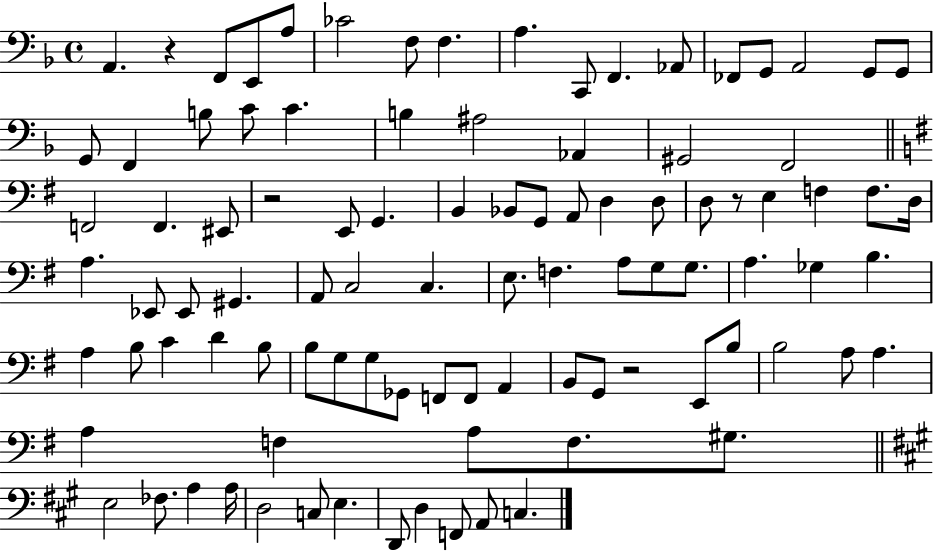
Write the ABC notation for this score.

X:1
T:
M:C
L:1/8
K:F clef=bass
A,,3 z2 F,, E,, A, | _C4 F, F,3 | A,3 C,, F,,3 _A,, | _F,, G,, A,,4 G,, G,, |
G,, F,,2 =B, C C3 | =B,2 ^A,4 _A,,2 | ^G,,4 F,,4 ||
K:G clef=bass
=F,,4 =F,,3 ^E,, | z4 E,, G,,3 | B,,2 _B,, G,, A,, D,2 D, | D, z E,2 =F,2 =F,3/2 D,/2 |
A,3 _E,, _E,, ^G,,3 | A,, C,4 C,3 | E,3/2 =F,3 A, G, G,3/2 | A,3 _G,2 B,3 |
A,2 B, C2 D2 B, | B, G, G, _G,, =F,, =F,, A,,2 | B,, G,, z4 E,, B, | B,4 A, A,3 |
A,2 =F,2 A, =F,3/2 ^G,3/2 ||
K:A clef=bass
E,4 _F,3/2 A,2 A,/2 | D,4 =C, E,3 | D,, D,2 =F,, A,, =C,3 |]